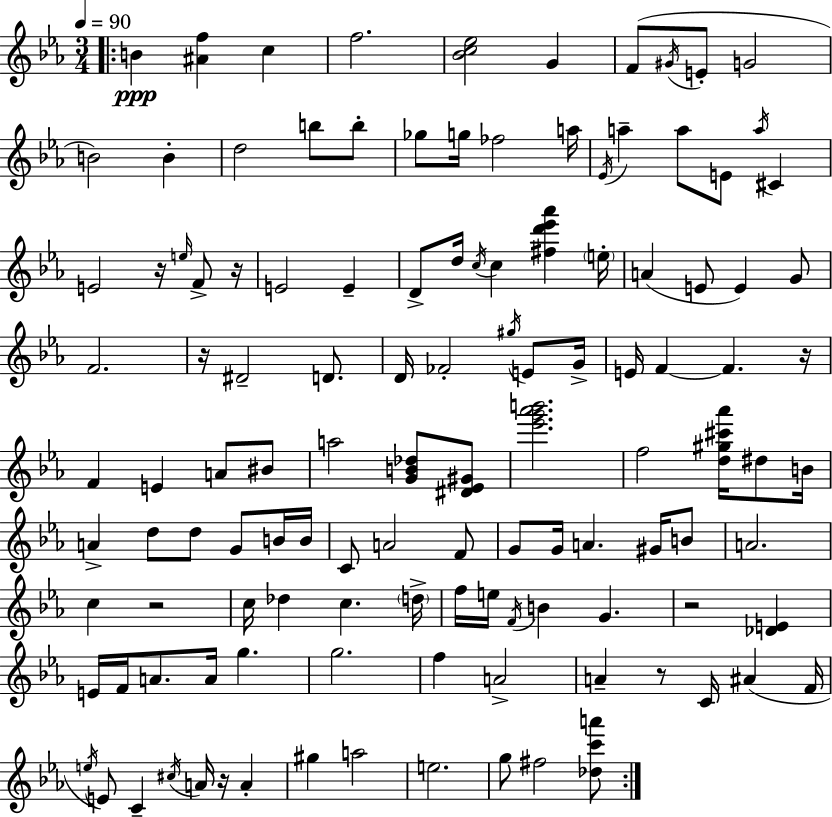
{
  \clef treble
  \numericTimeSignature
  \time 3/4
  \key ees \major
  \tempo 4 = 90
  \repeat volta 2 { \bar ".|:" b'4\ppp <ais' f''>4 c''4 | f''2. | <bes' c'' ees''>2 g'4 | f'8( \acciaccatura { gis'16 } e'8-. g'2 | \break b'2) b'4-. | d''2 b''8 b''8-. | ges''8 g''16 fes''2 a''16 | \acciaccatura { ees'16 } a''4-- a''8 e'8 \acciaccatura { a''16 } cis'4 | \break e'2 r16 \grace { e''16 } f'8-> r16 | e'2 e'4-- | d'8-> d''16 \acciaccatura { c''16 } c''4 <fis'' d''' ees''' aes'''>4 \parenthesize e''16-. | a'4( e'8 e'4) g'8 | \break f'2. | r16 dis'2-- d'8. | d'16 fes'2-. \acciaccatura { gis''16 } e'8 g'16-> | e'16 f'4~ f'4. r16 | \break f'4 e'4 a'8 bis'8 | a''2 <g' b' des''>8 <dis' ees' gis'>8 | <ees''' g''' aes''' b'''>2. | f''2 <d'' gis'' cis''' aes'''>16 dis''8 b'16 | \break a'4-> d''8 d''8 g'8 b'16 b'16 | c'8 a'2 f'8 | g'8 g'16 a'4. gis'16 b'8 | a'2. | \break c''4 r2 | c''16 des''4 c''4. \parenthesize d''16-> | f''16 e''16 \acciaccatura { f'16 } b'4 g'4. | r2 <des' e'>4 | \break e'16 f'16 a'8. a'16 g''4. | g''2. | f''4 a'2-> | a'4-- r8 c'16 ais'4( f'16 | \break \acciaccatura { e''16 } e'8) c'4-- \acciaccatura { cis''16 } a'16 r16 a'4-. | gis''4 a''2 | e''2. | g''8 fis''2 <des'' c''' a'''>8 | \break }
}